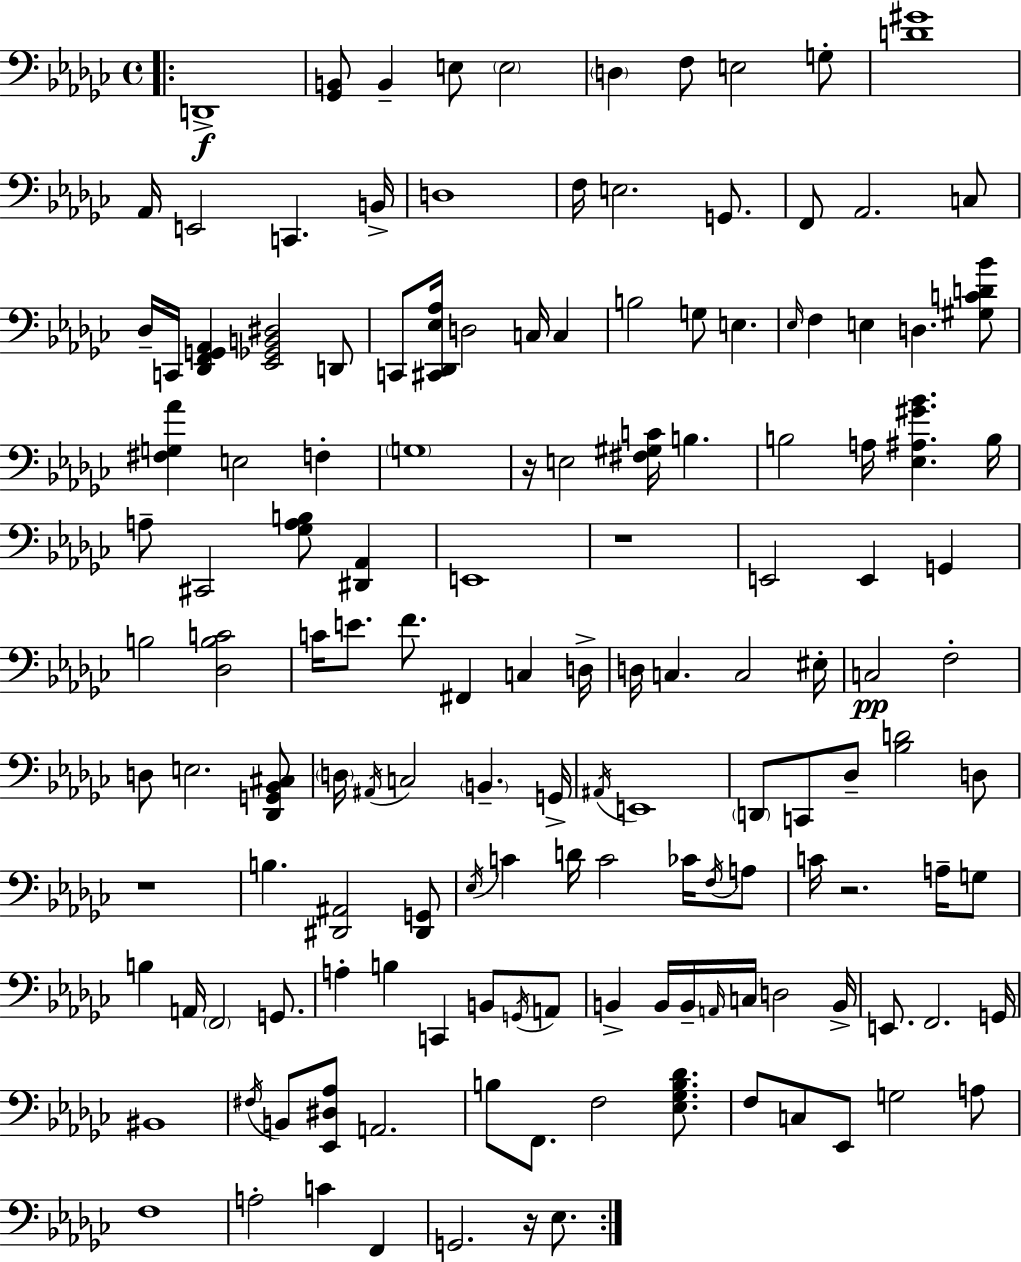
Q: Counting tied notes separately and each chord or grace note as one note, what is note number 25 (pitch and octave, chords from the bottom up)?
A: [Eb2,Gb2,B2,D#3]